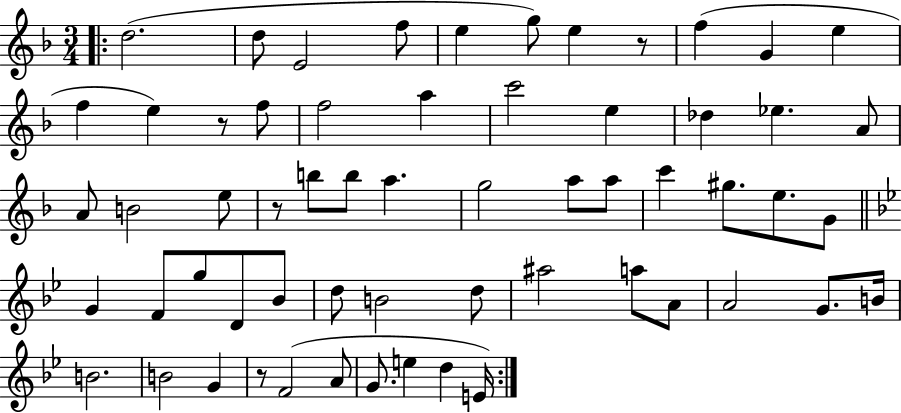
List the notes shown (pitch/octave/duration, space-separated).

D5/h. D5/e E4/h F5/e E5/q G5/e E5/q R/e F5/q G4/q E5/q F5/q E5/q R/e F5/e F5/h A5/q C6/h E5/q Db5/q Eb5/q. A4/e A4/e B4/h E5/e R/e B5/e B5/e A5/q. G5/h A5/e A5/e C6/q G#5/e. E5/e. G4/e G4/q F4/e G5/e D4/e Bb4/e D5/e B4/h D5/e A#5/h A5/e A4/e A4/h G4/e. B4/s B4/h. B4/h G4/q R/e F4/h A4/e G4/e. E5/q D5/q E4/s